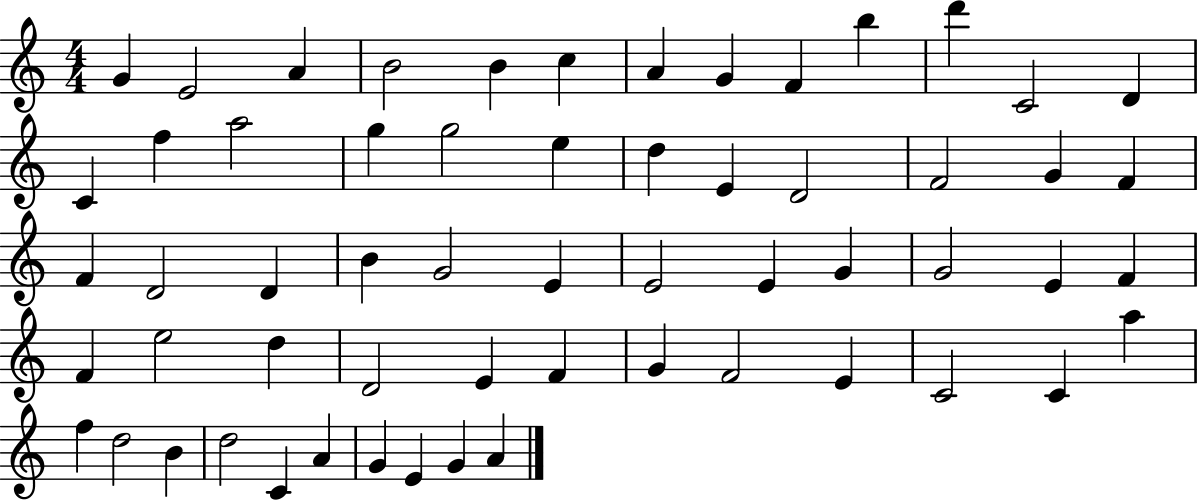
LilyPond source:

{
  \clef treble
  \numericTimeSignature
  \time 4/4
  \key c \major
  g'4 e'2 a'4 | b'2 b'4 c''4 | a'4 g'4 f'4 b''4 | d'''4 c'2 d'4 | \break c'4 f''4 a''2 | g''4 g''2 e''4 | d''4 e'4 d'2 | f'2 g'4 f'4 | \break f'4 d'2 d'4 | b'4 g'2 e'4 | e'2 e'4 g'4 | g'2 e'4 f'4 | \break f'4 e''2 d''4 | d'2 e'4 f'4 | g'4 f'2 e'4 | c'2 c'4 a''4 | \break f''4 d''2 b'4 | d''2 c'4 a'4 | g'4 e'4 g'4 a'4 | \bar "|."
}